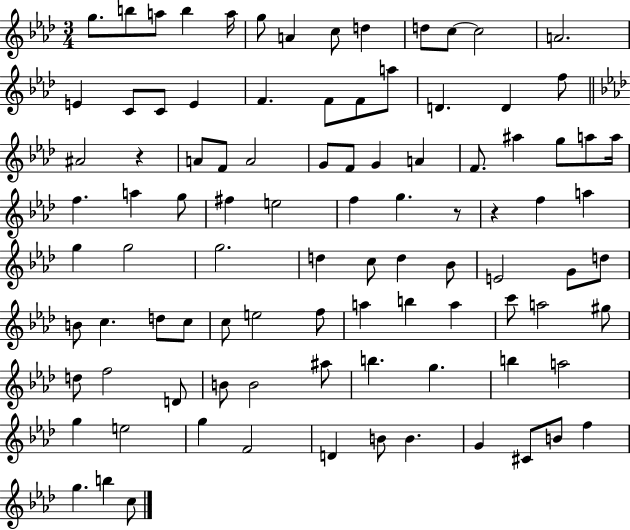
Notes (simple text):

G5/e. B5/e A5/e B5/q A5/s G5/e A4/q C5/e D5/q D5/e C5/e C5/h A4/h. E4/q C4/e C4/e E4/q F4/q. F4/e F4/e A5/e D4/q. D4/q F5/e A#4/h R/q A4/e F4/e A4/h G4/e F4/e G4/q A4/q F4/e. A#5/q G5/e A5/e A5/s F5/q. A5/q G5/e F#5/q E5/h F5/q G5/q. R/e R/q F5/q A5/q G5/q G5/h G5/h. D5/q C5/e D5/q Bb4/e E4/h G4/e D5/e B4/e C5/q. D5/e C5/e C5/e E5/h F5/e A5/q B5/q A5/q C6/e A5/h G#5/e D5/e F5/h D4/e B4/e B4/h A#5/e B5/q. G5/q. B5/q A5/h G5/q E5/h G5/q F4/h D4/q B4/e B4/q. G4/q C#4/e B4/e F5/q G5/q. B5/q C5/e